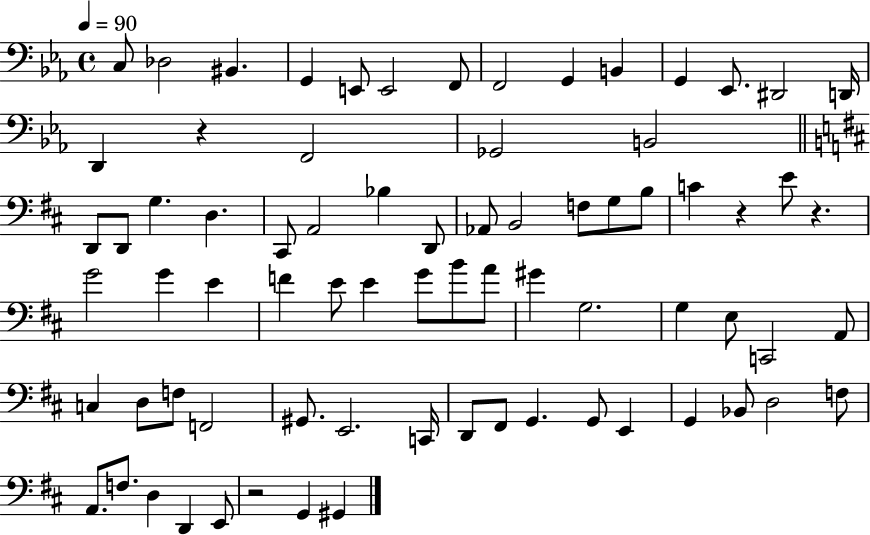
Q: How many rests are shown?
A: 4